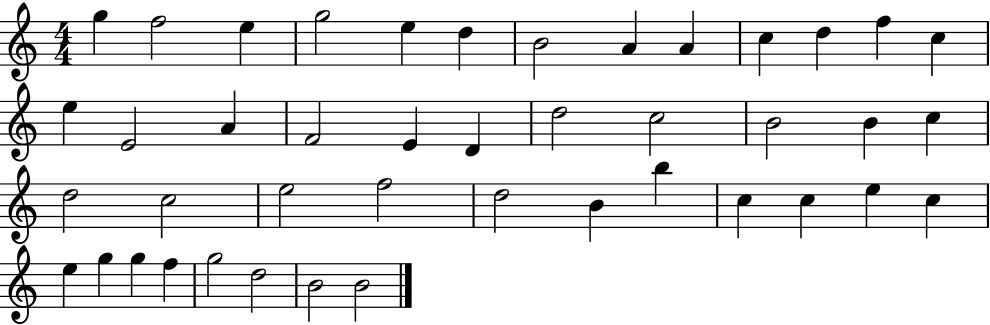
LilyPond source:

{
  \clef treble
  \numericTimeSignature
  \time 4/4
  \key c \major
  g''4 f''2 e''4 | g''2 e''4 d''4 | b'2 a'4 a'4 | c''4 d''4 f''4 c''4 | \break e''4 e'2 a'4 | f'2 e'4 d'4 | d''2 c''2 | b'2 b'4 c''4 | \break d''2 c''2 | e''2 f''2 | d''2 b'4 b''4 | c''4 c''4 e''4 c''4 | \break e''4 g''4 g''4 f''4 | g''2 d''2 | b'2 b'2 | \bar "|."
}